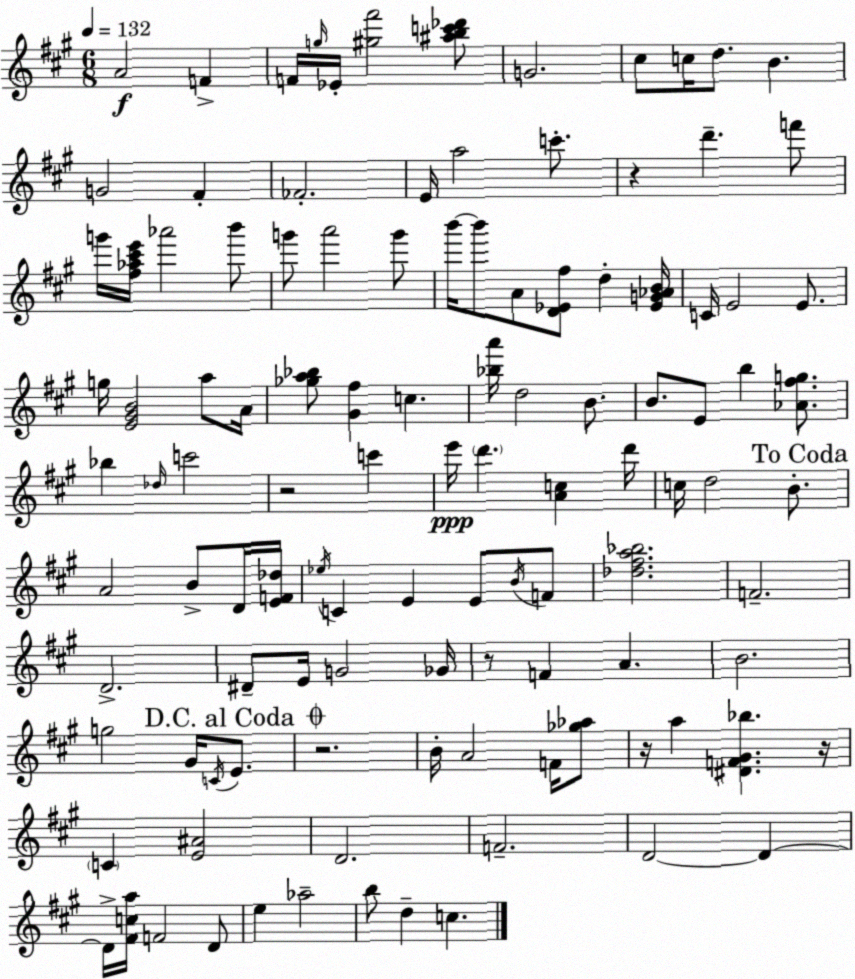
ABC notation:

X:1
T:
M:6/8
L:1/8
Q:1/4=132
K:A
!f!A4 !accent!=F2 | =F/2 {=g/2} ._E/2 [^g^f']4 [^ab=c'_d'] | =G6 | c =c/2 d3/2 B3 |
=G4 .F2 | ._F6 | E/2 a4 .=c'3/2 | z2 !tenuto!d'3 =f' |
=g'/2 [f_ac'e']/2 _a'4 b' | =g' a'4 =g' | b'/2- b' A [D_Ef] .d2 [_E=G_AB]/2 | =C/2 E4 E3/2 |
=g/2 [E^GB]4 a A/2 | [_ga_b] [^Gf]2 =c3 | [_ba']/2 d4 =B3/2 | B3/2 E b2 [_Af=g]3/2 |
_b2 {_d/2} =c'4 | z4 =c'2 | !ppp!e'/2 d'3 [A=c]2 d'/2 | =c/2 d4 .B3/2 "^To Coda"|
A4 !accent!B D/2 [E=F_d]/2 | {/_e/2} =C2 =E2 =E {/B/2} =F | [_dfa_b]6 | !tenuto!=F6 |
!accent!D6 | !tenuto!^D E/2 =G4 _G/2 | z =F2 A3 | B6 |
=g4 ^G/2 {/=C/2} E3/2 "^D.C. al Coda"| !coda!z6 | .B/2 A4 =F/2 [_g_a] | z/2 a2 [^D=FG_b]3 z/2 |
=C2 [E^A]4 | D6 | !tenuto!=F6 | D4- D2- |
!accent!D/2 [F=ca]/2 =F4 D | e2 !tenuto!_a4 | b !tenuto!d2 =c3 |]